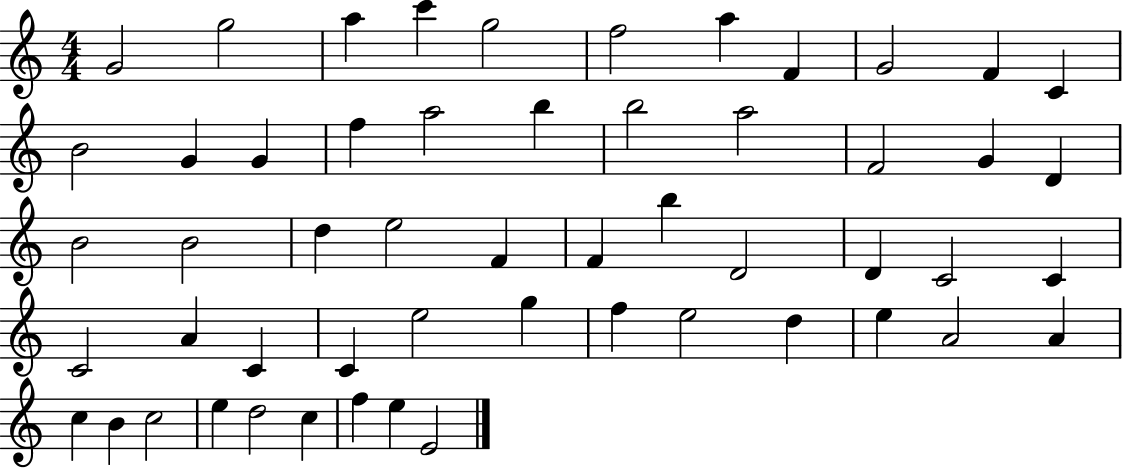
G4/h G5/h A5/q C6/q G5/h F5/h A5/q F4/q G4/h F4/q C4/q B4/h G4/q G4/q F5/q A5/h B5/q B5/h A5/h F4/h G4/q D4/q B4/h B4/h D5/q E5/h F4/q F4/q B5/q D4/h D4/q C4/h C4/q C4/h A4/q C4/q C4/q E5/h G5/q F5/q E5/h D5/q E5/q A4/h A4/q C5/q B4/q C5/h E5/q D5/h C5/q F5/q E5/q E4/h